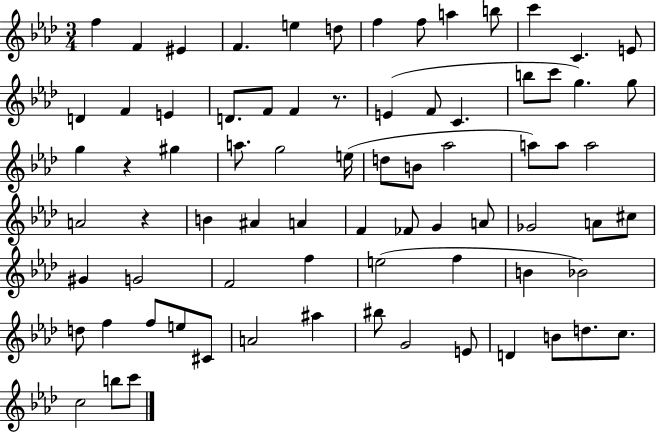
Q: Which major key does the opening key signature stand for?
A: Ab major